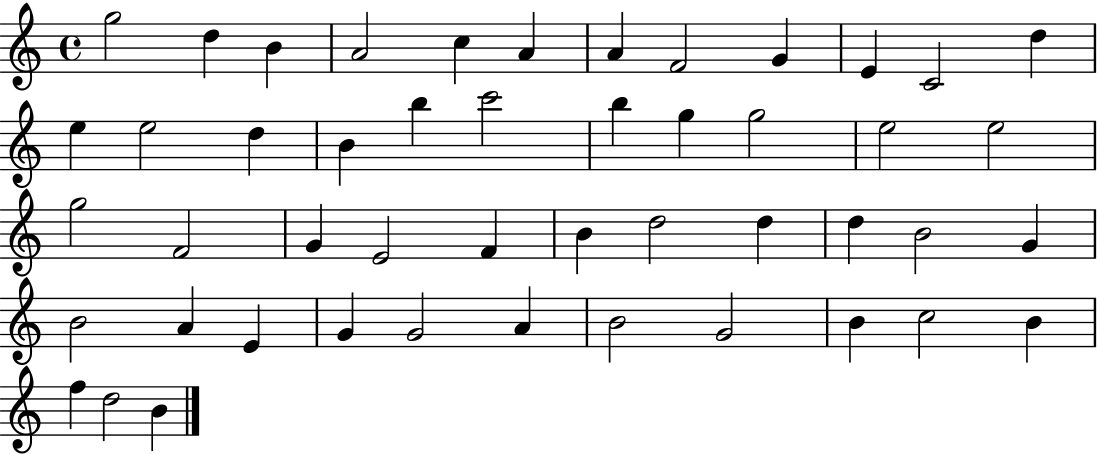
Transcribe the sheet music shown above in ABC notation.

X:1
T:
M:C
L:1/8
K:C
g4 d2 B2 | A4 c2 A2 | A2 F4 G2 | E2 C4 d2 |
e2 e4 d2 | B2 b2 c'4 | b2 g2 g4 | e4 e4 |
g4 F4 | G2 E4 F2 | B2 d4 d2 | d2 B4 G2 |
B4 A2 E2 | G2 G4 A2 | B4 G4 | B2 c4 B2 |
f2 d4 B2 |]